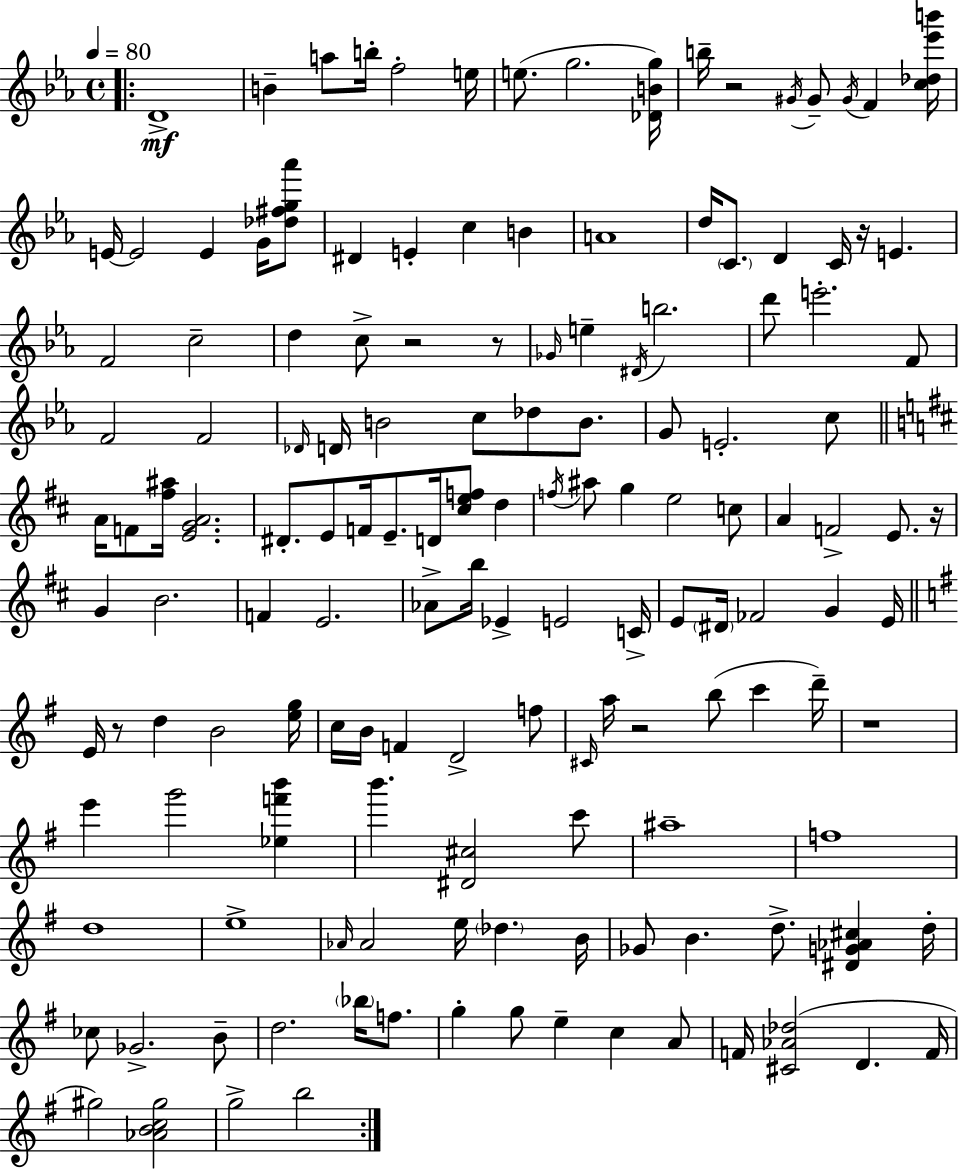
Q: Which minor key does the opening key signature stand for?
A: C minor